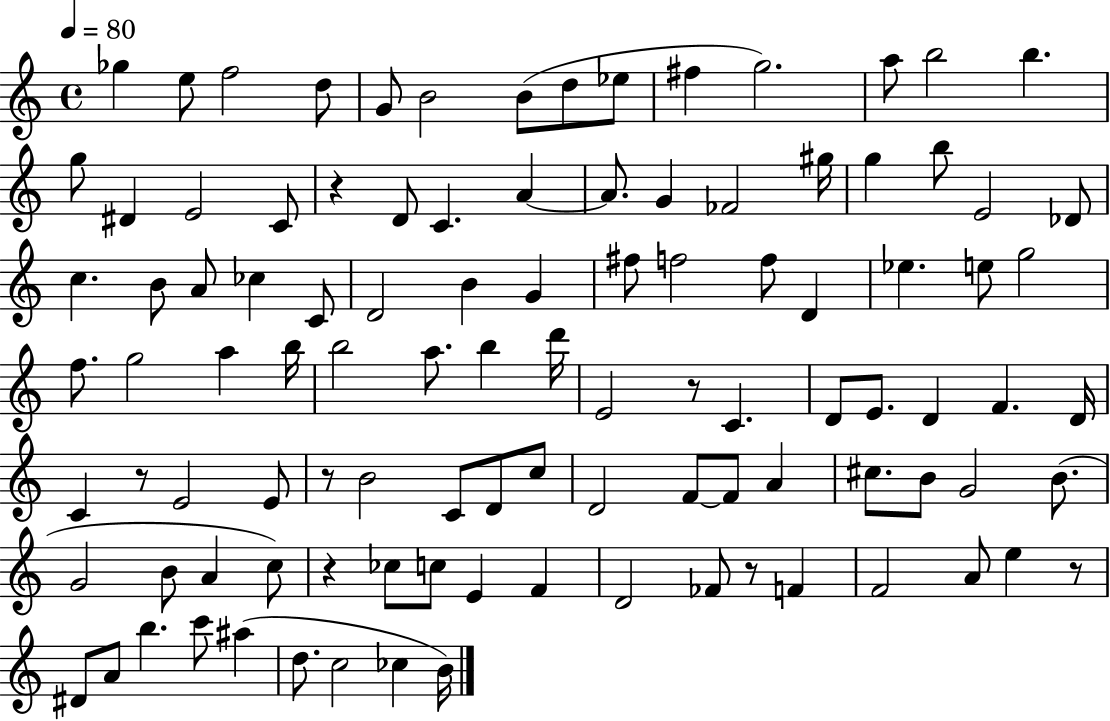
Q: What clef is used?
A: treble